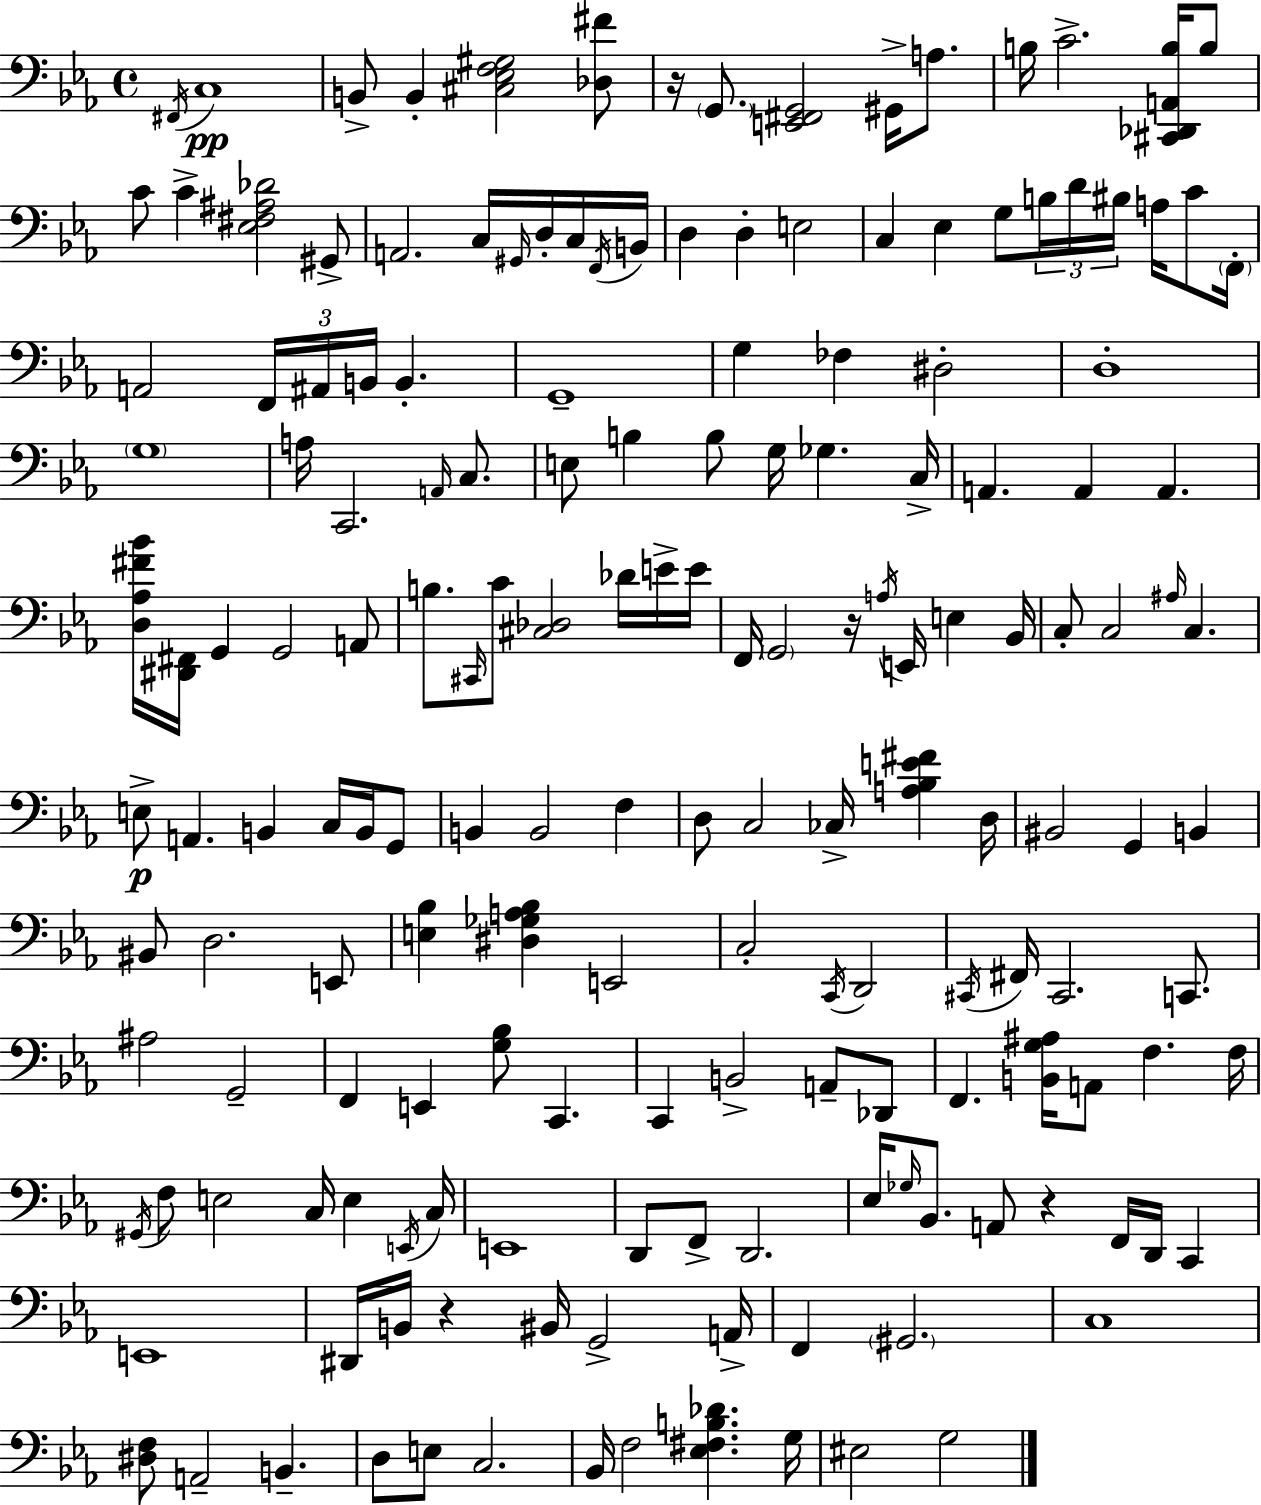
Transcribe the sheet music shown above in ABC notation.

X:1
T:
M:C
L:1/8
K:Eb clef=bass
{/^F,,/2} !pp!C,8 | !accent!=B,, .=B,,2 [^C,E,F,^G,]4 [_D,^F] | z/2 G,,3/2 [=E,,^F,,G,,]4 !accent!^G,,/2 =A,3/2 | =B,/2 !accent!C6 [^C,,_D,,=A,,=B,]/2 =B, |
C !accent!C2 [E,^F,^A,_D]4 !accent!^G,, | =A,,6 C,/2 {^G,,/2} .D,/2 C,/2 {/F,,/2} =B,,/2 | D,2 .D,2 =E,4 | C,2 E,2 G, (3=B,/2 D/2 ^B,/2 =A,/2 C .F,,/2 |
=A,,4 (3F,,/2 ^A,,/2 =B,,/2 .=B,,3 | !tenuto!G,,8 | G,2 _F,2 .^D,4 | .D,8 |
G,8 | =A,/2 C,,6 {=A,,/2} C,3/2 | =E, =B,2 =B, G,/2 _G,3 !accent!C,/2 | =A,,3 =A,,2 =A,,3 |
[D,A,^FB]/2 [^D,,^F,,]/2 G,,2 G,,4 =A,, | =B,3/2 {^C,,/2} =C [^C,_D,]4 _D/2 !accent!=E/2 =E/2 | F,,/2 G,,4 z/2 {/=A,/2} =E,,/2 =E,2 B,,/2 | .C, C,4 {^A,/2} C,3 |
!p!!accent!=E, =A,,3 =B,,2 C,/2 =B,,/2 G,, | =B,,2 =B,,4 F,2 | D, C,4 !accent!_C,/2 [=A,B,=E^F]2 D,/2 | ^B,,4 G,,2 =B,,2 |
^B,, D,6 =E,, | [=E,B,]2 [^D,_G,=A,B,]2 =E,,4 | .C,4 {/C,,/2} D,,4 | {/^C,,/2} ^F,,/2 ^C,,6 =C,,3/2 |
^A,4 !tenuto!G,,4 | F,,2 =E,,2 [G,B,] C,,3 | C,,2 !accent!=B,,4 !tenuto!=A,, _D,, | F,,3 [=B,,G,^A,]/2 =A,, F,3 F,/2 |
{/^G,,/2} F, =E,4 C,/2 =E,2 {/=E,,/2} C,/2 | =E,,8 | D,, !accent!F,, D,,6 | E,/2 {_G,/2} B,,3/2 =A,, z2 F,,/2 D,,/2 C,,2 |
=E,,8 | ^D,,/2 =B,,/2 z2 ^B,,/2 !accent!G,,4 !accent!=A,,/2 | F,,2 ^G,,6 | C,8 |
[^D,F,] !tenuto!=A,,4 !tenuto!=B,,3 | D, =E, C,6 | B,,/2 F,4 [E,^F,=B,_D]3 G,/2 | ^E,4 G,4 |]